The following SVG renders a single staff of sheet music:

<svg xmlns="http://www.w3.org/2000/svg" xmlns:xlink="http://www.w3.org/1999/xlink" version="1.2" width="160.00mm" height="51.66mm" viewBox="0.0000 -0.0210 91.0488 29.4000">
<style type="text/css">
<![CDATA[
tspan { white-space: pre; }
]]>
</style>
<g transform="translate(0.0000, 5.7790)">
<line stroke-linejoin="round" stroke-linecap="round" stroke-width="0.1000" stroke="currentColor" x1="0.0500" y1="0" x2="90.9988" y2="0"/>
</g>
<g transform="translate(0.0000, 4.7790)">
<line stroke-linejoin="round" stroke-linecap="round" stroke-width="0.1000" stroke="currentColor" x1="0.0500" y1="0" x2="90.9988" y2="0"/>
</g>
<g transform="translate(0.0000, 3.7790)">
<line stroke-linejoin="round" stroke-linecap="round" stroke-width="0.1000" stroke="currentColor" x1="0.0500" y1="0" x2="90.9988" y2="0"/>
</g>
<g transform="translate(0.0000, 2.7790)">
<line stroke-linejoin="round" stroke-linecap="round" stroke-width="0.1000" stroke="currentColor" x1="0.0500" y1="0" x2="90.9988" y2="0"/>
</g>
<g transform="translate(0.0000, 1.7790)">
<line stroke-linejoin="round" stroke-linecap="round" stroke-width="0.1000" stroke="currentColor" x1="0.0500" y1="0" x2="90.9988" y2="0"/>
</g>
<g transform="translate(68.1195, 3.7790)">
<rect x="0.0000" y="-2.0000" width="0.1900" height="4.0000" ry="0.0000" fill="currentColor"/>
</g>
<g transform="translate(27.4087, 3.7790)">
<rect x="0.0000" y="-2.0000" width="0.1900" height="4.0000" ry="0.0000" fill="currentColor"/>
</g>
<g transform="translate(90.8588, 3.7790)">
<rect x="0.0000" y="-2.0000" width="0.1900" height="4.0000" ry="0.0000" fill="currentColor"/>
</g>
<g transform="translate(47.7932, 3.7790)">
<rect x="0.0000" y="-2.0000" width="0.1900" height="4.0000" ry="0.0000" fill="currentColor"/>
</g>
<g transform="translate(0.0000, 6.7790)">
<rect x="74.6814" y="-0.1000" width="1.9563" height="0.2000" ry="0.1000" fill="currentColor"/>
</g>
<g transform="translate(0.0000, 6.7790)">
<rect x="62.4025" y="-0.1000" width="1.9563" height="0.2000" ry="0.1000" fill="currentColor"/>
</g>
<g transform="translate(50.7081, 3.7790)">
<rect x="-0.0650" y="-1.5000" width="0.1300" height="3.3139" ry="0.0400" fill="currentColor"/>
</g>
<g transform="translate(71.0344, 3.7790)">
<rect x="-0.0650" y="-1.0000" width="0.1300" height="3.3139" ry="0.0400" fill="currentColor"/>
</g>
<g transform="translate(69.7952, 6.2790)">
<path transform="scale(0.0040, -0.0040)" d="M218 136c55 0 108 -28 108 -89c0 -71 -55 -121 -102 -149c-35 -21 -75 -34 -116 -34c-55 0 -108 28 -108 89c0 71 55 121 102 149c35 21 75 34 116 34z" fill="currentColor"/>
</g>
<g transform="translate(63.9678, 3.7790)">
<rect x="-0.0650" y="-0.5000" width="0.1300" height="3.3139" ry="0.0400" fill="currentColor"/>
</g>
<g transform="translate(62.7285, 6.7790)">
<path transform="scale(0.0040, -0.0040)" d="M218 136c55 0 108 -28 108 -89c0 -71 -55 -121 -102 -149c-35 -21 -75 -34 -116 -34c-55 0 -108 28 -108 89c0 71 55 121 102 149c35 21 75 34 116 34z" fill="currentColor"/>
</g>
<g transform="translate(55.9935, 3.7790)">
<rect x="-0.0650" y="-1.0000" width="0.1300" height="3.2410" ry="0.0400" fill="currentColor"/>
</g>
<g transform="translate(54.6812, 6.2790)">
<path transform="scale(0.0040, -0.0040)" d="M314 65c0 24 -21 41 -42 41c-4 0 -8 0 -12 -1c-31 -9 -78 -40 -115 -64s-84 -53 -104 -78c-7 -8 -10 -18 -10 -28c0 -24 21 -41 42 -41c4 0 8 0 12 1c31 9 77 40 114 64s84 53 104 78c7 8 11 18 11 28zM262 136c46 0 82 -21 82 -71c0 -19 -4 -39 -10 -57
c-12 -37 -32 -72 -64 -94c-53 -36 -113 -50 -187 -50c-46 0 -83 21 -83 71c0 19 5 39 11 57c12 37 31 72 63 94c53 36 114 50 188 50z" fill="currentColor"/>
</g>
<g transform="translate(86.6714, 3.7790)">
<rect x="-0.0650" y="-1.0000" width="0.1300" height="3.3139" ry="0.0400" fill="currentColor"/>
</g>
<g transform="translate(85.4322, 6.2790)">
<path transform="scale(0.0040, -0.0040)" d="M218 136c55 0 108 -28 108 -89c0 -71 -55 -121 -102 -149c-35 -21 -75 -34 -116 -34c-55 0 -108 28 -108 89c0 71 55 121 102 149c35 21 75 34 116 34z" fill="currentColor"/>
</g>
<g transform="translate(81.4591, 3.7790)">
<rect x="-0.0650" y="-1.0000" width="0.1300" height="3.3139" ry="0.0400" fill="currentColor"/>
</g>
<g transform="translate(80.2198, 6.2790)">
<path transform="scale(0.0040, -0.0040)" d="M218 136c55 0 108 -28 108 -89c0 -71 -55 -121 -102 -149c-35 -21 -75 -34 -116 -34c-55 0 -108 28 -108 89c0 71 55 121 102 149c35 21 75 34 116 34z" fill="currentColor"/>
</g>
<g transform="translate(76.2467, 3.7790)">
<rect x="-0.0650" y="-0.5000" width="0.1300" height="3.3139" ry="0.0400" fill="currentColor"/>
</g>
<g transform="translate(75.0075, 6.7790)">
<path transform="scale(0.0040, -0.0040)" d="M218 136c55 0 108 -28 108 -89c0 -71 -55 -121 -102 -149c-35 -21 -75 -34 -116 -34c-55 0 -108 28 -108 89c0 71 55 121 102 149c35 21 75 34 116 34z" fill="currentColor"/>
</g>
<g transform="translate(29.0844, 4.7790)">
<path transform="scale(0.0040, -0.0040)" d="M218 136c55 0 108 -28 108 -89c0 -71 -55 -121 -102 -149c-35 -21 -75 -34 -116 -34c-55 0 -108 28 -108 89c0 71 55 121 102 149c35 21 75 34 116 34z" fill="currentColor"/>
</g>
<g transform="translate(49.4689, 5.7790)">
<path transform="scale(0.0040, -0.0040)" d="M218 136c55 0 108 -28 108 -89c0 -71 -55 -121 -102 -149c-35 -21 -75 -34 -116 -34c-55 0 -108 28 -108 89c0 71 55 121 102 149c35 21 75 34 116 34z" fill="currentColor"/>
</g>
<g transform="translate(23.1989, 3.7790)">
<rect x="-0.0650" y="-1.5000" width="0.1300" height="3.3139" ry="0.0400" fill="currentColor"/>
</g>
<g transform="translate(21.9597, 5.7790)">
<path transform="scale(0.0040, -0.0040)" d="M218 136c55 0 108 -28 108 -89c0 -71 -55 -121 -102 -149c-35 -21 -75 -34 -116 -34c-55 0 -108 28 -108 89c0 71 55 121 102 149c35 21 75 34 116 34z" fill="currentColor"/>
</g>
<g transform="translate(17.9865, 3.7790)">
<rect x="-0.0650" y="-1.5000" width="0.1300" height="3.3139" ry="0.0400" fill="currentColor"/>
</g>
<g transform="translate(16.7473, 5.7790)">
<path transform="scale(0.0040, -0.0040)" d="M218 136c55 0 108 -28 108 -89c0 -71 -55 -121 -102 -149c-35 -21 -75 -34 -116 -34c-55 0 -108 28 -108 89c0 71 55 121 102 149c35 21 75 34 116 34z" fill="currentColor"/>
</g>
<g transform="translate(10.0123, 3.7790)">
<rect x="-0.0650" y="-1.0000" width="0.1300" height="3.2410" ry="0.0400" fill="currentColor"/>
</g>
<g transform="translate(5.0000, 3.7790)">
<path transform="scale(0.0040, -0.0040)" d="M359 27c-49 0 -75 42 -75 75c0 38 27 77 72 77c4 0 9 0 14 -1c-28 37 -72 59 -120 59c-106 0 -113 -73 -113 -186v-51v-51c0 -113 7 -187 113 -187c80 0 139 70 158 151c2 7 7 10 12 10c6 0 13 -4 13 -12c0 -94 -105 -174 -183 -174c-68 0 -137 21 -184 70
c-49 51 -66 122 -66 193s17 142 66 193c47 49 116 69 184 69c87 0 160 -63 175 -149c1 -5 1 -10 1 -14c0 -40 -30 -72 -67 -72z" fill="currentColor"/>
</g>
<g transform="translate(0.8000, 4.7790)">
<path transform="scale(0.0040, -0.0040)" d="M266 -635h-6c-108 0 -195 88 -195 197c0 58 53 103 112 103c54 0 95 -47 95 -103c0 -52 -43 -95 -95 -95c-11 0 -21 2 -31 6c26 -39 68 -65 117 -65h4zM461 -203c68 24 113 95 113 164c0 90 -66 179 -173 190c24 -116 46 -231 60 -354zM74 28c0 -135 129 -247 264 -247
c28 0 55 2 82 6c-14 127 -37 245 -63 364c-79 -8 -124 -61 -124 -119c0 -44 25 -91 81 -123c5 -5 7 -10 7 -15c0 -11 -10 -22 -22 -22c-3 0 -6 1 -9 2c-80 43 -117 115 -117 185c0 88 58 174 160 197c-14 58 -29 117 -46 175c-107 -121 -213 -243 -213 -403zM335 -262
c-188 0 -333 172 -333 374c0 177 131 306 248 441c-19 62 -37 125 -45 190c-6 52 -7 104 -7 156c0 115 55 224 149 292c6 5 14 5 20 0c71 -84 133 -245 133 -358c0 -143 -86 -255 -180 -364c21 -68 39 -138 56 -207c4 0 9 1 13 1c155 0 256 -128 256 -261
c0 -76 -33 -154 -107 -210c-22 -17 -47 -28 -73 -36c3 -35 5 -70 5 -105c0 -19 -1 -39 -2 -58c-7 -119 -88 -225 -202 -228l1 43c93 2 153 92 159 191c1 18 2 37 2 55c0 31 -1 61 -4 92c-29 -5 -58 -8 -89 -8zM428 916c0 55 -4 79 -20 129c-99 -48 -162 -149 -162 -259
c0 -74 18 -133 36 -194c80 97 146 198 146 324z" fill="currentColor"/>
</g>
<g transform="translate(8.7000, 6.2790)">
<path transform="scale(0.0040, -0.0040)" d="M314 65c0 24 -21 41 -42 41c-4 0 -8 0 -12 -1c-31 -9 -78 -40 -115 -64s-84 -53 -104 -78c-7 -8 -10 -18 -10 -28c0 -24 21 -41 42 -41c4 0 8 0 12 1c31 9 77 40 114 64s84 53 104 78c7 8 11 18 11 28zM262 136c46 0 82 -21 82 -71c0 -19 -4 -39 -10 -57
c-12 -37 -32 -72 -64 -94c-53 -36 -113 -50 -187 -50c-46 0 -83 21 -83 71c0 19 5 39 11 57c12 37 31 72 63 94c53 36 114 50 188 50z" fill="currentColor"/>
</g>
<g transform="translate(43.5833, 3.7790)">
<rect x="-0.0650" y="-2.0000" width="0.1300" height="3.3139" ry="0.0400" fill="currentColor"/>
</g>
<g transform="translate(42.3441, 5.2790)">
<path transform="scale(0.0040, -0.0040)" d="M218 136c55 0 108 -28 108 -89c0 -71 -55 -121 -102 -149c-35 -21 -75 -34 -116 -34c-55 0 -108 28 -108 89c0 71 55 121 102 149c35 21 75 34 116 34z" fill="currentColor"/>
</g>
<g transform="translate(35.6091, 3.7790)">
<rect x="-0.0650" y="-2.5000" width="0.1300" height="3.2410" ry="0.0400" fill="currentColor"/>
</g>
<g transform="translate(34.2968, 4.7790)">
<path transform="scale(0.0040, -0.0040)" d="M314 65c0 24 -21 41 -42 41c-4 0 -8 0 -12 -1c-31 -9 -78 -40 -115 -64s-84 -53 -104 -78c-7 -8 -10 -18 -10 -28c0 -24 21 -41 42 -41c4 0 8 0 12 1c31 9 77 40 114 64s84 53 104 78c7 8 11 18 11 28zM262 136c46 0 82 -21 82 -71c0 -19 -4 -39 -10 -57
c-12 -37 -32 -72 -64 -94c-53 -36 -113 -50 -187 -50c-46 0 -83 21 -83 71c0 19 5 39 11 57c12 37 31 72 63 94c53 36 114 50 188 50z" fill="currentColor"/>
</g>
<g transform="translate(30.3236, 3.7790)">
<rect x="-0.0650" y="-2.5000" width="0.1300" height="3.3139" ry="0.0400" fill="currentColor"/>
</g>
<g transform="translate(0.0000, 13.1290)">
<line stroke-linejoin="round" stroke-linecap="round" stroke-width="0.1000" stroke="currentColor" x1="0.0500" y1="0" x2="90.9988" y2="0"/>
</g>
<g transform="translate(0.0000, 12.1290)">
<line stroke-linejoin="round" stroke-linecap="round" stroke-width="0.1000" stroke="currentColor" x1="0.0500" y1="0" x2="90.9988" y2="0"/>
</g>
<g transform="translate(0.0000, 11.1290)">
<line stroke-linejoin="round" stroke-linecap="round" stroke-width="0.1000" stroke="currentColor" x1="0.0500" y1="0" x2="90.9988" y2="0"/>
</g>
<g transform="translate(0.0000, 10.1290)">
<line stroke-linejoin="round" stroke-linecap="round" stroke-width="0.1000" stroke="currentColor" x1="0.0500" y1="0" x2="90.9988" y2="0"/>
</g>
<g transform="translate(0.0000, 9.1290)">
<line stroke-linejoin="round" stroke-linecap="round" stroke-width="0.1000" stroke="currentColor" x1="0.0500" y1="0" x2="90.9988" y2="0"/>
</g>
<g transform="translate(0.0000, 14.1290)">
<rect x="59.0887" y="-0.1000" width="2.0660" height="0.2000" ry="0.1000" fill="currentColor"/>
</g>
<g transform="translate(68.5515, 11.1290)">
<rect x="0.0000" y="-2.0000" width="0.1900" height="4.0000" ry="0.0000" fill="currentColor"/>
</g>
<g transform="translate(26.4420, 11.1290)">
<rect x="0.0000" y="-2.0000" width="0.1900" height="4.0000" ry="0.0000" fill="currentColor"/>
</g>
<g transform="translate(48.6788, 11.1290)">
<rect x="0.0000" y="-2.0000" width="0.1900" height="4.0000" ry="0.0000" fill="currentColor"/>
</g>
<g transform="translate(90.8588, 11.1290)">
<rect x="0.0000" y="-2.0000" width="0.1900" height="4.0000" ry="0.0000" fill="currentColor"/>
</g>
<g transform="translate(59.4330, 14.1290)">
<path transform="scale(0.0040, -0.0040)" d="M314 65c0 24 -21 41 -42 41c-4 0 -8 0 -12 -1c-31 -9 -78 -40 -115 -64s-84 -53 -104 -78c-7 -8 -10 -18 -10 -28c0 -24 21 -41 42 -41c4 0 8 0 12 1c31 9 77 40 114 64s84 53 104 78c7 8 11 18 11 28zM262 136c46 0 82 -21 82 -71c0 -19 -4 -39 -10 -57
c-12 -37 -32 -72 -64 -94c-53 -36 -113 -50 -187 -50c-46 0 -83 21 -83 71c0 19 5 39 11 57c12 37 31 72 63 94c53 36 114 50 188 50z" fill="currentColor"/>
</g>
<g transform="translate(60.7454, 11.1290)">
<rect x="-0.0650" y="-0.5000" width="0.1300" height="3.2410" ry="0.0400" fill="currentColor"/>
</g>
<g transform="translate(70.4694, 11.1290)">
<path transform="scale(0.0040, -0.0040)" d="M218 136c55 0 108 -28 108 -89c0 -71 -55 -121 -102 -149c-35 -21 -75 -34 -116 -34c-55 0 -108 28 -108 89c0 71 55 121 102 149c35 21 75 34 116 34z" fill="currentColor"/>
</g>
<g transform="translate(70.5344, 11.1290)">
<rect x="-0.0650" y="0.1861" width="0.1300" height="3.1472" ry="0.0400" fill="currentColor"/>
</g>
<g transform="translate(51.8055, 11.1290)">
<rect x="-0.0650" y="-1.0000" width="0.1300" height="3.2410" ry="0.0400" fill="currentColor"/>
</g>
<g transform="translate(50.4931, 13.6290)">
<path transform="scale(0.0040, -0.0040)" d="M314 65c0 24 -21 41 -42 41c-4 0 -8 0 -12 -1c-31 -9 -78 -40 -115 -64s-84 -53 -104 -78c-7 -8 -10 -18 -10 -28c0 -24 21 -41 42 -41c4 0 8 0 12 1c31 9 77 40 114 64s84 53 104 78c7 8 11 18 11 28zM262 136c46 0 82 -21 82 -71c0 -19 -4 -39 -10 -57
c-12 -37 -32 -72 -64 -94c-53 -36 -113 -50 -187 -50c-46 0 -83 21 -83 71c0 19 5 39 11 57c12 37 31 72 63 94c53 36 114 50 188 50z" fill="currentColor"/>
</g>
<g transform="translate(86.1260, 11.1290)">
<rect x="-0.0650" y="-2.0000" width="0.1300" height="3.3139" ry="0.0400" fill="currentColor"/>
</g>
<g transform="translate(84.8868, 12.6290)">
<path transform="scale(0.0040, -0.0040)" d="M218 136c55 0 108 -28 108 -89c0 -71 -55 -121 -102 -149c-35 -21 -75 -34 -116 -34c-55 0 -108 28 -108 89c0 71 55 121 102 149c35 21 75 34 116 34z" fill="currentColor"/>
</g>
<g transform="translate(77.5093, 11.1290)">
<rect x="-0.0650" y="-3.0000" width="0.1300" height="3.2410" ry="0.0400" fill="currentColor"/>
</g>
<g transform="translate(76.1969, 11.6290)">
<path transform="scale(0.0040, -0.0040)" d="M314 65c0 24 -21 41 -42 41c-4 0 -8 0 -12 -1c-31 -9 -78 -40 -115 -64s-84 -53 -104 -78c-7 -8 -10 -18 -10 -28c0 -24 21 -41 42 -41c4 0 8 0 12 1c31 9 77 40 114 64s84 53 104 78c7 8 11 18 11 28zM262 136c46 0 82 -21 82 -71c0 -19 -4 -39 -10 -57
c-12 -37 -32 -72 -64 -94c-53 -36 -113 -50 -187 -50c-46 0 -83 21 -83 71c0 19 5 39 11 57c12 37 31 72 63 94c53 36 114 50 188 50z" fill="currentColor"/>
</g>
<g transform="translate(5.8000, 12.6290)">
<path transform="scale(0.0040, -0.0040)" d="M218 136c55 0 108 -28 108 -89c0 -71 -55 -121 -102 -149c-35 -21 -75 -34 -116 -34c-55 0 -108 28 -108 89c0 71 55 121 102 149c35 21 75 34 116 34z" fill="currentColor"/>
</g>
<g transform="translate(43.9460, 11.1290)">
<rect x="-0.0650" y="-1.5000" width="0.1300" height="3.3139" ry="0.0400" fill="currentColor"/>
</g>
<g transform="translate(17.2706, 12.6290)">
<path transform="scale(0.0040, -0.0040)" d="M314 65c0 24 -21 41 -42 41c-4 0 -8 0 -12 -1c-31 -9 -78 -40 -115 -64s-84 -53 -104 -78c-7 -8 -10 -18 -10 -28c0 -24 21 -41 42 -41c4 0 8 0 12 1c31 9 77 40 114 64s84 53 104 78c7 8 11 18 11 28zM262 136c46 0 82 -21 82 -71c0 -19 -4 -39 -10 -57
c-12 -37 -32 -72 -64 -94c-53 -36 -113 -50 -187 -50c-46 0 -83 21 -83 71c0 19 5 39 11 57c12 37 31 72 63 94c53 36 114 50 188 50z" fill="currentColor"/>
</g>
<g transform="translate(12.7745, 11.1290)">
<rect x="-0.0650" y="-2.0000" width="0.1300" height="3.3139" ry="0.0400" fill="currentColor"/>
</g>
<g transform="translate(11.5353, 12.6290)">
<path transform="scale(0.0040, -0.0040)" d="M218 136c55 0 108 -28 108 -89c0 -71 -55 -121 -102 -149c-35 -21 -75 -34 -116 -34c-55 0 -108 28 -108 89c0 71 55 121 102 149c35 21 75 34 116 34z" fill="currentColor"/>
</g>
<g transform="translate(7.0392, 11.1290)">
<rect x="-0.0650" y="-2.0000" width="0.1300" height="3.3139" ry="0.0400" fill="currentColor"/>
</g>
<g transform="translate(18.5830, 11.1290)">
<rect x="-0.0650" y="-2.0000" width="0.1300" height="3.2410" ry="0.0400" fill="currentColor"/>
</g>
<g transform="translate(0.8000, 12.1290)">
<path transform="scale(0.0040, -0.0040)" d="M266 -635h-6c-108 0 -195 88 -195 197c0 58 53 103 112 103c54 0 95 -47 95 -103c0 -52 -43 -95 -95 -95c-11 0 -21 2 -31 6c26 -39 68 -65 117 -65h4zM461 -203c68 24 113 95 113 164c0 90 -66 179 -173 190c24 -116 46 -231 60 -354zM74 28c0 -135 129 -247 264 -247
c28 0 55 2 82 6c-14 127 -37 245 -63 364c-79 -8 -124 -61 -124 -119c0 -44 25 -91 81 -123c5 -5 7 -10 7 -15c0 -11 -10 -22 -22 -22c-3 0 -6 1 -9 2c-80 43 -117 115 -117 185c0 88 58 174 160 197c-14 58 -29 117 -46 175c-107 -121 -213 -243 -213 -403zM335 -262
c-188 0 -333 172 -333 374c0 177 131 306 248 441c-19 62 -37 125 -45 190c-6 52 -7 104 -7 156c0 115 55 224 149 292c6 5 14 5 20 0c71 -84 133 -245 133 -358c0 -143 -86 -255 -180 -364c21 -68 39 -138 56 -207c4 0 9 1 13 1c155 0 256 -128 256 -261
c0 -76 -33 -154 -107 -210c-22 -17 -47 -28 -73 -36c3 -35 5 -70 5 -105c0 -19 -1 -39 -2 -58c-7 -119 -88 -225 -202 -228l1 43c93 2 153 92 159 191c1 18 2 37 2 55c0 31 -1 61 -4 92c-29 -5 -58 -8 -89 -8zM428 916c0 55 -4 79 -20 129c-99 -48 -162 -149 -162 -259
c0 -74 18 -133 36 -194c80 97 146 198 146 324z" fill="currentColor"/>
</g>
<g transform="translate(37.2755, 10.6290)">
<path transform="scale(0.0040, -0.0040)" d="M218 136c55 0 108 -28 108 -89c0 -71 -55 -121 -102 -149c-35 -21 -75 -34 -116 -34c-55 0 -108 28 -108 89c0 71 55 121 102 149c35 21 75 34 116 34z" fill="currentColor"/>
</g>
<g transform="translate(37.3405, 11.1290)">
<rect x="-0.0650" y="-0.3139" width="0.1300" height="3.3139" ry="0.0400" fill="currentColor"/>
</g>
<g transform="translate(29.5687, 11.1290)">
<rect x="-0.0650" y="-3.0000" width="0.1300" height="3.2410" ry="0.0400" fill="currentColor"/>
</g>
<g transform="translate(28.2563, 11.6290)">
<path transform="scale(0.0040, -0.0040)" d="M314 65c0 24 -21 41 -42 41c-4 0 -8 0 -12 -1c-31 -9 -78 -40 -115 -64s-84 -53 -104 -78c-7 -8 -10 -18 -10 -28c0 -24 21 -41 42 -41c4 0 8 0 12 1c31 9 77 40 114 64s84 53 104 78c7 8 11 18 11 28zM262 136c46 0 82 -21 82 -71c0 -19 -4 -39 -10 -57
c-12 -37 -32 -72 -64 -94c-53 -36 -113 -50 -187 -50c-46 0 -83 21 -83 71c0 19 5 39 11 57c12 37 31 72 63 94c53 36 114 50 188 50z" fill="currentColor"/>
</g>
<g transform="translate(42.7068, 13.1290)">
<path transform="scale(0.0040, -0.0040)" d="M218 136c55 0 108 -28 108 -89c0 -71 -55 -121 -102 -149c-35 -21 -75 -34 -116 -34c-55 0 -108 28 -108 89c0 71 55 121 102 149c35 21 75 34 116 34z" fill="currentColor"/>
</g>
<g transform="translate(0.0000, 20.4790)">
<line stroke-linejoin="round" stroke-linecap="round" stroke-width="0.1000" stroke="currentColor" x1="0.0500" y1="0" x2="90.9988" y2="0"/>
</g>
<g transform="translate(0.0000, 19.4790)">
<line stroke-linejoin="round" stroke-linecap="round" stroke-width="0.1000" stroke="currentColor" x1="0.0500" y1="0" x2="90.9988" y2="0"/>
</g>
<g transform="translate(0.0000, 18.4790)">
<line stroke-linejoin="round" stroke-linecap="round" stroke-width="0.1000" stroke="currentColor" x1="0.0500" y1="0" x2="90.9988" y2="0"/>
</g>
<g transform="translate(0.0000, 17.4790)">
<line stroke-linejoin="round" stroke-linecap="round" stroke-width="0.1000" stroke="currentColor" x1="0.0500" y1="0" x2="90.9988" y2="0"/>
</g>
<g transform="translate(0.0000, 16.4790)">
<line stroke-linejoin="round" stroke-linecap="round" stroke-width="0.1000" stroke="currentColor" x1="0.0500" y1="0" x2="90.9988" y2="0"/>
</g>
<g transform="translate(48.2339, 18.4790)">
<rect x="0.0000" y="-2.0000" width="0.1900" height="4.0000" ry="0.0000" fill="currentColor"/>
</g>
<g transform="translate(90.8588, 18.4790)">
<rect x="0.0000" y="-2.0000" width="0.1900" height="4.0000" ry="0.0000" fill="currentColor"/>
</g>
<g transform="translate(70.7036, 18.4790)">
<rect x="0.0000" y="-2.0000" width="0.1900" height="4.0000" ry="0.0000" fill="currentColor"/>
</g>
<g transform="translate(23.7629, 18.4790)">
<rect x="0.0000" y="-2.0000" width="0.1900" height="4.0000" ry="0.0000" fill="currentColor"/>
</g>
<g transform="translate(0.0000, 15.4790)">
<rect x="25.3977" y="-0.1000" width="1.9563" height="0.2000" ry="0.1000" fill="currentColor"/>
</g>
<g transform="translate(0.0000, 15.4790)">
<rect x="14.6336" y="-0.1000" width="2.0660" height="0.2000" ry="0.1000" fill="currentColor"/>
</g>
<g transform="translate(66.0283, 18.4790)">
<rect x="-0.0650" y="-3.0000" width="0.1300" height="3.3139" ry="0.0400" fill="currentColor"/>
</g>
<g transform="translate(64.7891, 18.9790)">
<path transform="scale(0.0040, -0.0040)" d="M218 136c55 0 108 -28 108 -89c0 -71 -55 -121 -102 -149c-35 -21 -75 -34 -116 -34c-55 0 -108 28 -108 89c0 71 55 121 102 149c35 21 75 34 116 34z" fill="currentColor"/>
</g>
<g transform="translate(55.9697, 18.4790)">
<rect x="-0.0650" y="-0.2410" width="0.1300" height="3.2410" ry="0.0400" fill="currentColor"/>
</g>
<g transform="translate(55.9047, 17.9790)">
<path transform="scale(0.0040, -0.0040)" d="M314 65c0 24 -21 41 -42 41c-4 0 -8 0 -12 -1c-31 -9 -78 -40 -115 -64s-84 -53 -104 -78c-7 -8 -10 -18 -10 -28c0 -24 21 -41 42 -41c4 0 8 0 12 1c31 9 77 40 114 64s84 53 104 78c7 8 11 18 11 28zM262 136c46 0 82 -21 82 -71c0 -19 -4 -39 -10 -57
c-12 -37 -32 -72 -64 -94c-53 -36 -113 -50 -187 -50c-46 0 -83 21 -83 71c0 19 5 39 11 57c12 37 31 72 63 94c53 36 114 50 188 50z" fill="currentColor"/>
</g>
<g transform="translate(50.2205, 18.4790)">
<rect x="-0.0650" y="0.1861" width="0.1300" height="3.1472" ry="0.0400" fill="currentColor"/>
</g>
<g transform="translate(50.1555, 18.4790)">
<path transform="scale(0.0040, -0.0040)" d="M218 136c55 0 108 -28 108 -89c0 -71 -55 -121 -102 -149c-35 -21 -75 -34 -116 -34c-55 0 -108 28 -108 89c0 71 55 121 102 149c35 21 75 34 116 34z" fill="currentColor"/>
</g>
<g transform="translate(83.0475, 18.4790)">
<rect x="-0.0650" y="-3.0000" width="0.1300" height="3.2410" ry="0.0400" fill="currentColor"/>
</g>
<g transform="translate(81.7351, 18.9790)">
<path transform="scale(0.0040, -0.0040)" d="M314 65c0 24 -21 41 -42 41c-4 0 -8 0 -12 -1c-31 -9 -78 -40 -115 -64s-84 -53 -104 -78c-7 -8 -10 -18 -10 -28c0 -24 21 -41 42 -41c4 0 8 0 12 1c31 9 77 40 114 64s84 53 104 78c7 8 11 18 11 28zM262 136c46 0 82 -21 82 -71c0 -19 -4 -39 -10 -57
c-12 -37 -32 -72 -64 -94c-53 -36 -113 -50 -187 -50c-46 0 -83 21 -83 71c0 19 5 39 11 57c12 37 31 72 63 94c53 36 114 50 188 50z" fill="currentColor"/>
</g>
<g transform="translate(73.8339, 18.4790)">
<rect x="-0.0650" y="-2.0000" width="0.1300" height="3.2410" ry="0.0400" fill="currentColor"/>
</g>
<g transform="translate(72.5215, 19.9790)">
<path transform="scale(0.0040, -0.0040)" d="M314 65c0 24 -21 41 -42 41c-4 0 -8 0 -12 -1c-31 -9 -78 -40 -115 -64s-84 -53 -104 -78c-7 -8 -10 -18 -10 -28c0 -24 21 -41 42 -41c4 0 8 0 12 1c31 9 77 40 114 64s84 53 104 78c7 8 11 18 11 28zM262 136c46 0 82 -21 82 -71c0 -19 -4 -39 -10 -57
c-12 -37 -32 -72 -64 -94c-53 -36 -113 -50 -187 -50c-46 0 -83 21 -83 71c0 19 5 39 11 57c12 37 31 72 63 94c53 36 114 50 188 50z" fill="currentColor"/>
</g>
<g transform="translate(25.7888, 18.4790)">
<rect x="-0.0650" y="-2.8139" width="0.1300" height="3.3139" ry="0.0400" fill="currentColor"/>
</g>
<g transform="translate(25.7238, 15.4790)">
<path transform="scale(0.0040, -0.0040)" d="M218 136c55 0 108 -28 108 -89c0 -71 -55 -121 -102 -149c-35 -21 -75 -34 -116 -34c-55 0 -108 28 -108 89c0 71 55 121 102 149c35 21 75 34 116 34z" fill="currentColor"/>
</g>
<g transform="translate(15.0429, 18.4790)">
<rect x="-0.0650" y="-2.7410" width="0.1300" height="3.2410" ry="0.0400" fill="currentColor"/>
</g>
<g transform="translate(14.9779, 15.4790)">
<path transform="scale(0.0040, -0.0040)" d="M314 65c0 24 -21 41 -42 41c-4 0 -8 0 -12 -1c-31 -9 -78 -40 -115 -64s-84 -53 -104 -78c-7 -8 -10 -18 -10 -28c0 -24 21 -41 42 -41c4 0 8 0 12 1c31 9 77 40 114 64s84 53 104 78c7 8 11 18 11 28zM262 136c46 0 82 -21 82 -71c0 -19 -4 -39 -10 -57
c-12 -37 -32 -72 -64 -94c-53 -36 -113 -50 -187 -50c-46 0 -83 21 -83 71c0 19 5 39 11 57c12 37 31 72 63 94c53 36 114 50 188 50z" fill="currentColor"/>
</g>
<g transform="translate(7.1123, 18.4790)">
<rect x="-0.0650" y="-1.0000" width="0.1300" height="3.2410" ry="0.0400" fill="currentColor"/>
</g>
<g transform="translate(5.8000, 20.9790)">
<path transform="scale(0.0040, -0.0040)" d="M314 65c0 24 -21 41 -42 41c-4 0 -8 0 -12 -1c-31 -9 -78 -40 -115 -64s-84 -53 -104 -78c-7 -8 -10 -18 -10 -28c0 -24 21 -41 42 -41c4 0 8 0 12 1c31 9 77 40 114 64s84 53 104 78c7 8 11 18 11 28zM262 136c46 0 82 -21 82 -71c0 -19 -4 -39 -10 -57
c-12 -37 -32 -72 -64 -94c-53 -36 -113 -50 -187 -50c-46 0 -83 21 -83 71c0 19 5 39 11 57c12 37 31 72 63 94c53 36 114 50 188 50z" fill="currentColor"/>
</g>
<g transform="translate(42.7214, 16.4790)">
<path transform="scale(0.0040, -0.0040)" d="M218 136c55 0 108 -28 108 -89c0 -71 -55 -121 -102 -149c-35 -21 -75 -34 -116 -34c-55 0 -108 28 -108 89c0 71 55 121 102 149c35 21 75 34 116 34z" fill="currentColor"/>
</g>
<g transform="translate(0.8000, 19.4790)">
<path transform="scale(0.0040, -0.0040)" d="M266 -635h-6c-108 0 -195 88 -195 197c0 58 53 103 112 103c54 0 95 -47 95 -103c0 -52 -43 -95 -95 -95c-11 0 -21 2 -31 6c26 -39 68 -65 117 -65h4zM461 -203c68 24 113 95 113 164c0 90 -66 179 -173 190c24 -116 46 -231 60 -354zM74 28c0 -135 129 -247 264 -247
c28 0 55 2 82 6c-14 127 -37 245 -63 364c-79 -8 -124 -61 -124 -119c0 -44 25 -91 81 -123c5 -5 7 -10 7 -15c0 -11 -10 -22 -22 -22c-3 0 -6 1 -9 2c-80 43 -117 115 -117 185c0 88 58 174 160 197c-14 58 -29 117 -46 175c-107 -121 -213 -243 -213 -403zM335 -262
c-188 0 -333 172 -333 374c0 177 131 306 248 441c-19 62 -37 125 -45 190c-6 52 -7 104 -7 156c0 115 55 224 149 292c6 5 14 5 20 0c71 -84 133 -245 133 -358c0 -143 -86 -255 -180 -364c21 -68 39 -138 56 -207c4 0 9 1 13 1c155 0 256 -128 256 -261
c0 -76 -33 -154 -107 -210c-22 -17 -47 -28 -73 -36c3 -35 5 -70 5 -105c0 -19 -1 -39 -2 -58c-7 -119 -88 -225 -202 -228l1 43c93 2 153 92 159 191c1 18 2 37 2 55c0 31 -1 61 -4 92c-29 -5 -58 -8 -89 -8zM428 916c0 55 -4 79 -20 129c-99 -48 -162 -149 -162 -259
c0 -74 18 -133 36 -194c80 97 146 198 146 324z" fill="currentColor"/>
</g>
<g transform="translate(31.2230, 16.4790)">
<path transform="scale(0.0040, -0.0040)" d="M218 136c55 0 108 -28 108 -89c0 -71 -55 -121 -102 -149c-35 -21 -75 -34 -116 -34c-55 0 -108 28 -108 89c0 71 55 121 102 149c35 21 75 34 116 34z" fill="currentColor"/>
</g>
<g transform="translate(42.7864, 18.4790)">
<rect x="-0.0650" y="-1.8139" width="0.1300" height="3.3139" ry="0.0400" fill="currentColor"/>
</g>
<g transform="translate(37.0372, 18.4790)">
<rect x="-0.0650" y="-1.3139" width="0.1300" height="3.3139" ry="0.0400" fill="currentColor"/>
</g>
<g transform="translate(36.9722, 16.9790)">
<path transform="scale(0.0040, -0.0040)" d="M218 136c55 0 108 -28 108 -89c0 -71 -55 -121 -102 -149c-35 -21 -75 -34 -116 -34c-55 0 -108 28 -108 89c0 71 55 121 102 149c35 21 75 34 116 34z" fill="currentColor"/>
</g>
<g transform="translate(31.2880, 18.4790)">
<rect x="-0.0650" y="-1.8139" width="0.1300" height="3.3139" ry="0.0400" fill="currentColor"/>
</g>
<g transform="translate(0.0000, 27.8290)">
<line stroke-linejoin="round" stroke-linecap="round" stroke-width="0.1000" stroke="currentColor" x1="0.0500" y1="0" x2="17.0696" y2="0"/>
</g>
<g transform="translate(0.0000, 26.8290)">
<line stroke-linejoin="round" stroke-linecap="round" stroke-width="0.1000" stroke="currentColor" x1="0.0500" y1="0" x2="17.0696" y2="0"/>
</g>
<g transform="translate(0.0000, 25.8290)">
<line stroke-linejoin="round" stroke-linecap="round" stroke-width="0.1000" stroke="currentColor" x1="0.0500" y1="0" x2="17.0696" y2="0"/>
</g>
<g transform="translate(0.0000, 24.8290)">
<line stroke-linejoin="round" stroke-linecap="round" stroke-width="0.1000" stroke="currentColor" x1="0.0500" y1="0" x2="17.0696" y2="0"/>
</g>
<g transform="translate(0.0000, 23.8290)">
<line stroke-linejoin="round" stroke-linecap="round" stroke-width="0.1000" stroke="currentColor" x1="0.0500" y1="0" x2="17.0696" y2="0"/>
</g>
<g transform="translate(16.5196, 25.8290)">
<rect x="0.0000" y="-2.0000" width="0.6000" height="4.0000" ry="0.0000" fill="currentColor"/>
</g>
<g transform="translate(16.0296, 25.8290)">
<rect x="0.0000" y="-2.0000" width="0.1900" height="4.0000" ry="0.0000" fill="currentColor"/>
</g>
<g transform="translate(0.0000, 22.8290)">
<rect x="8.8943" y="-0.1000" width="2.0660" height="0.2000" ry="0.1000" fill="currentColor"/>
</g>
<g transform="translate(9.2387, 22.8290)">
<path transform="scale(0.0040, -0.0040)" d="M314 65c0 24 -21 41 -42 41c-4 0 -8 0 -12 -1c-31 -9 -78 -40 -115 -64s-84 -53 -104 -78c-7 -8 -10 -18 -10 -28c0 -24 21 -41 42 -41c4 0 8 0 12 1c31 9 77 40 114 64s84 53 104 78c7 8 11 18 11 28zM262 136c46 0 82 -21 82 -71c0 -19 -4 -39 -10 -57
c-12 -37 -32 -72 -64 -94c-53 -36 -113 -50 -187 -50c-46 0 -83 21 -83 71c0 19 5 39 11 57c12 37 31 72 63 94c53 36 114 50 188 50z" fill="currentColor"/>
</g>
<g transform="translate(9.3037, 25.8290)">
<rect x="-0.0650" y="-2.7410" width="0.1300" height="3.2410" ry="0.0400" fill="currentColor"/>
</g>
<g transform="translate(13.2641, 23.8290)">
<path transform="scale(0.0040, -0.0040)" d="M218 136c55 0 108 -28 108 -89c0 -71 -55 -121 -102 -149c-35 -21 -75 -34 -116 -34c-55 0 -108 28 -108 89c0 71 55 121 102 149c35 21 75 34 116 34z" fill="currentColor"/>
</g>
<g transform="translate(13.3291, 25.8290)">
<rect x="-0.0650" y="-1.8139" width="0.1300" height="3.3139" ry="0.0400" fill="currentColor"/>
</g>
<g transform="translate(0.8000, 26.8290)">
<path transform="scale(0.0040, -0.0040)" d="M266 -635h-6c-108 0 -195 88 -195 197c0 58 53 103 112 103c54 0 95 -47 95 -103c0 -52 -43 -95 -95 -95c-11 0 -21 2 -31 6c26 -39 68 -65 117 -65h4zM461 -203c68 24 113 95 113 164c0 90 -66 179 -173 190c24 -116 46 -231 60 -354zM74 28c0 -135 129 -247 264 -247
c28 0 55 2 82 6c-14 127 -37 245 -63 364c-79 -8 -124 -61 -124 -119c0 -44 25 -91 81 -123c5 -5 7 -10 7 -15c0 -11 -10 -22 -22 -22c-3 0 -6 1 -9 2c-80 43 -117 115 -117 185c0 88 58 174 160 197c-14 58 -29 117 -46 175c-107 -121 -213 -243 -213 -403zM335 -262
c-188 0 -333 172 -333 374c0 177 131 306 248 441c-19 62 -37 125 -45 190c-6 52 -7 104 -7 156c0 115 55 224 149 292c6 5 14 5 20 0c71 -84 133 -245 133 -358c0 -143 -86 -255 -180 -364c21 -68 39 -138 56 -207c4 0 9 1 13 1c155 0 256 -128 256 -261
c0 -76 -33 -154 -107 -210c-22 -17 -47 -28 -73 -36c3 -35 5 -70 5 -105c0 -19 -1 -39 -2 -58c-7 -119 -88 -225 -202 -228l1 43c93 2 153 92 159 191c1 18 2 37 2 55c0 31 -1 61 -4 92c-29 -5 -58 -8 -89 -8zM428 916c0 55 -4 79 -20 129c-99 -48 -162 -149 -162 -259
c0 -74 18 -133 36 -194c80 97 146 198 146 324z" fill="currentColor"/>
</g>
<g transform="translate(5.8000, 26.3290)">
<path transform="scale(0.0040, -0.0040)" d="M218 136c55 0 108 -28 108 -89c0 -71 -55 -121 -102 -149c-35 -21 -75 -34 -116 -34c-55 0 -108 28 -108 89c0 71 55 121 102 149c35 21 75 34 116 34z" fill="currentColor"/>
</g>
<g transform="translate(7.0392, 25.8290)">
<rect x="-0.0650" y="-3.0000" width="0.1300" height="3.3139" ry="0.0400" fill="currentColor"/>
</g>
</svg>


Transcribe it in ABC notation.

X:1
T:
M:C
L:1/8
K:C
D4 E2 E2 | G2 G4 F2 | E2 D4 C2 | D2 C2 D2 D2 |
F2 F2 F4 | A4 c2 E2 | D4 C4 | B2 A4 F2 |
D4 a4 | a2 f2 e2 f2 | B2 c4 A2 | F4 A4 |
A2 a4 f2 |]